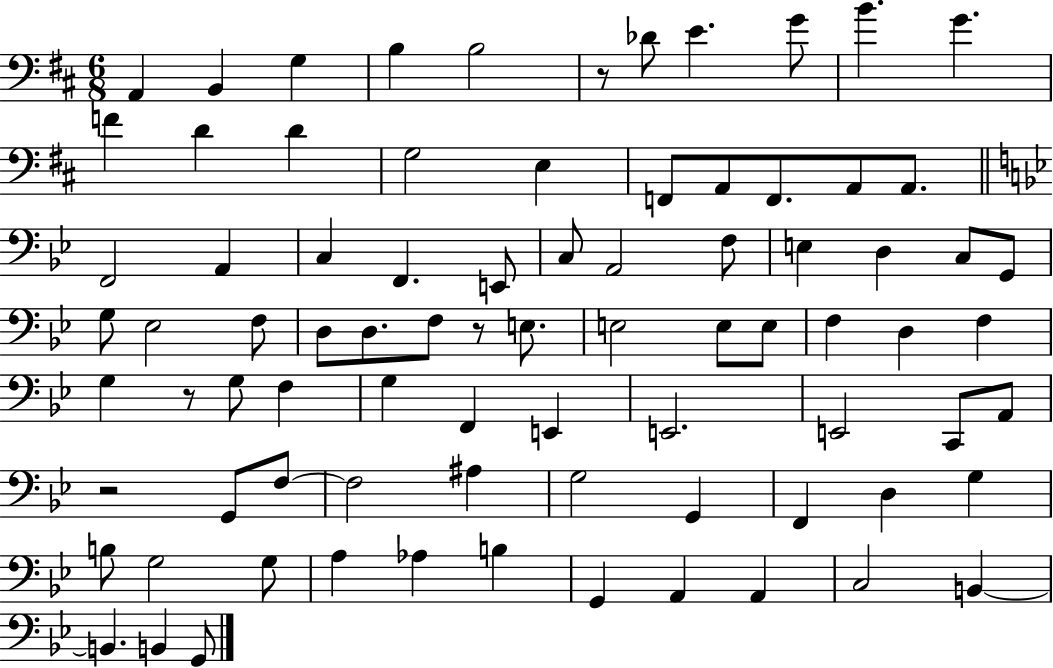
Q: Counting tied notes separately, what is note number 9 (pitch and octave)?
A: B4